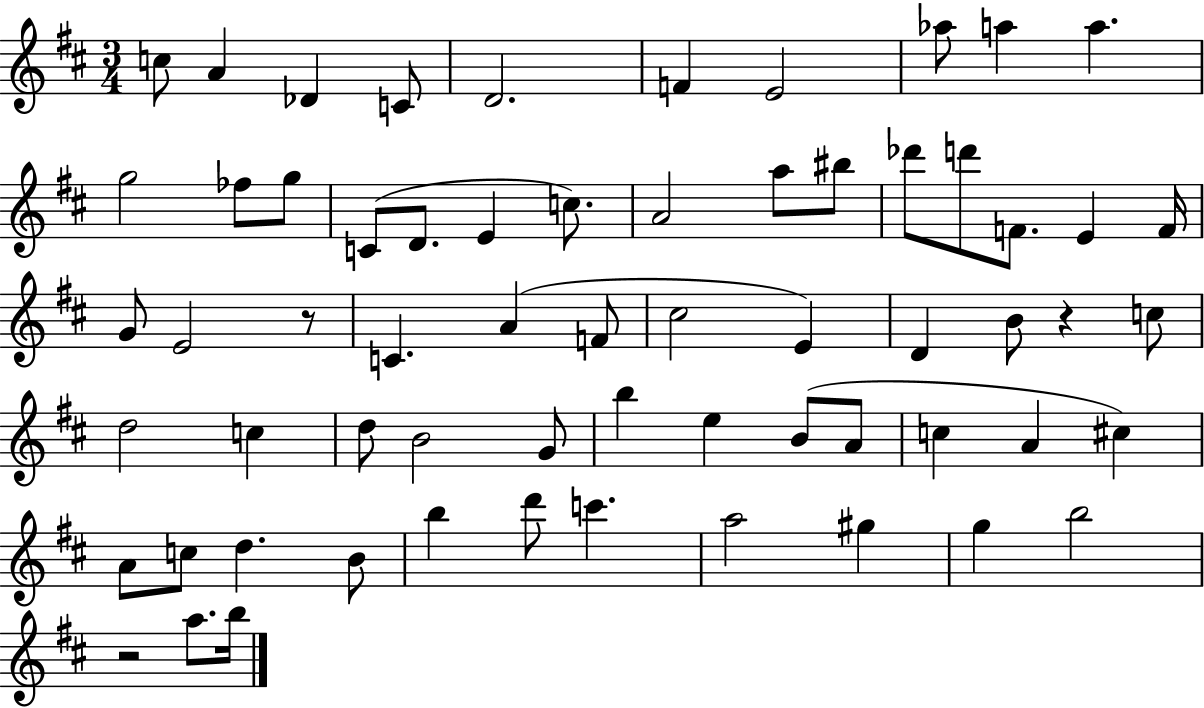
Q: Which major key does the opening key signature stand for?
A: D major